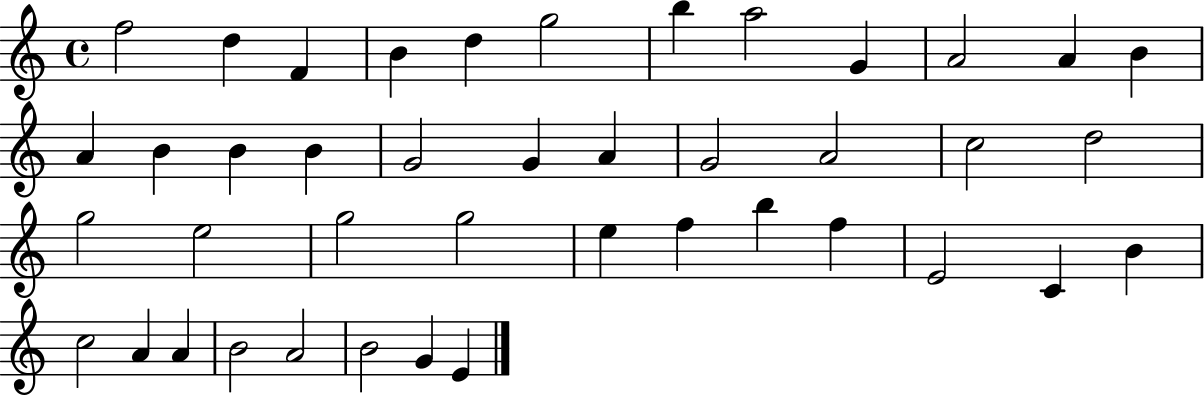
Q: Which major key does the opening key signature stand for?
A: C major